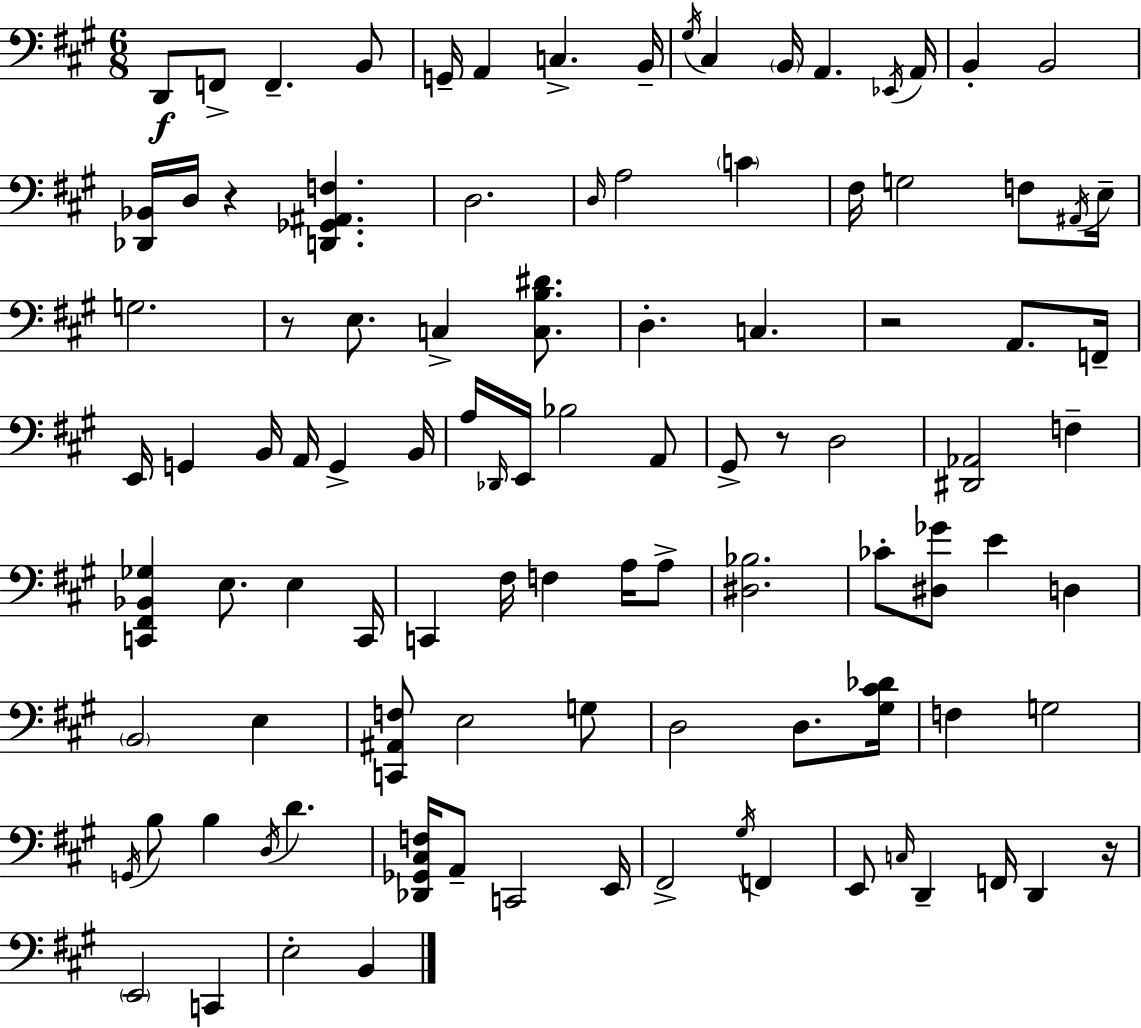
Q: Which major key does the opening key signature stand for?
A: A major